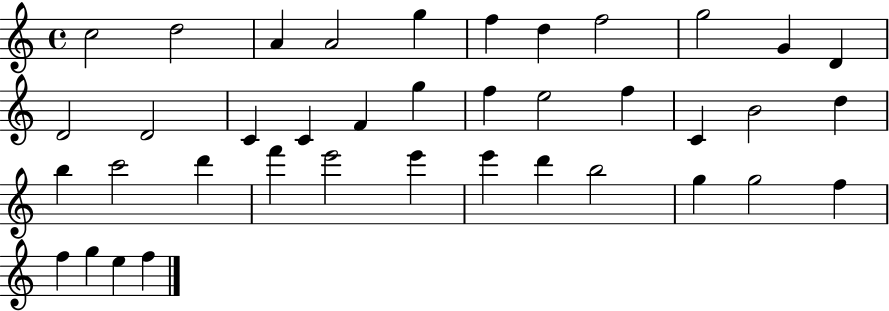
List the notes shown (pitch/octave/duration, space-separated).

C5/h D5/h A4/q A4/h G5/q F5/q D5/q F5/h G5/h G4/q D4/q D4/h D4/h C4/q C4/q F4/q G5/q F5/q E5/h F5/q C4/q B4/h D5/q B5/q C6/h D6/q F6/q E6/h E6/q E6/q D6/q B5/h G5/q G5/h F5/q F5/q G5/q E5/q F5/q